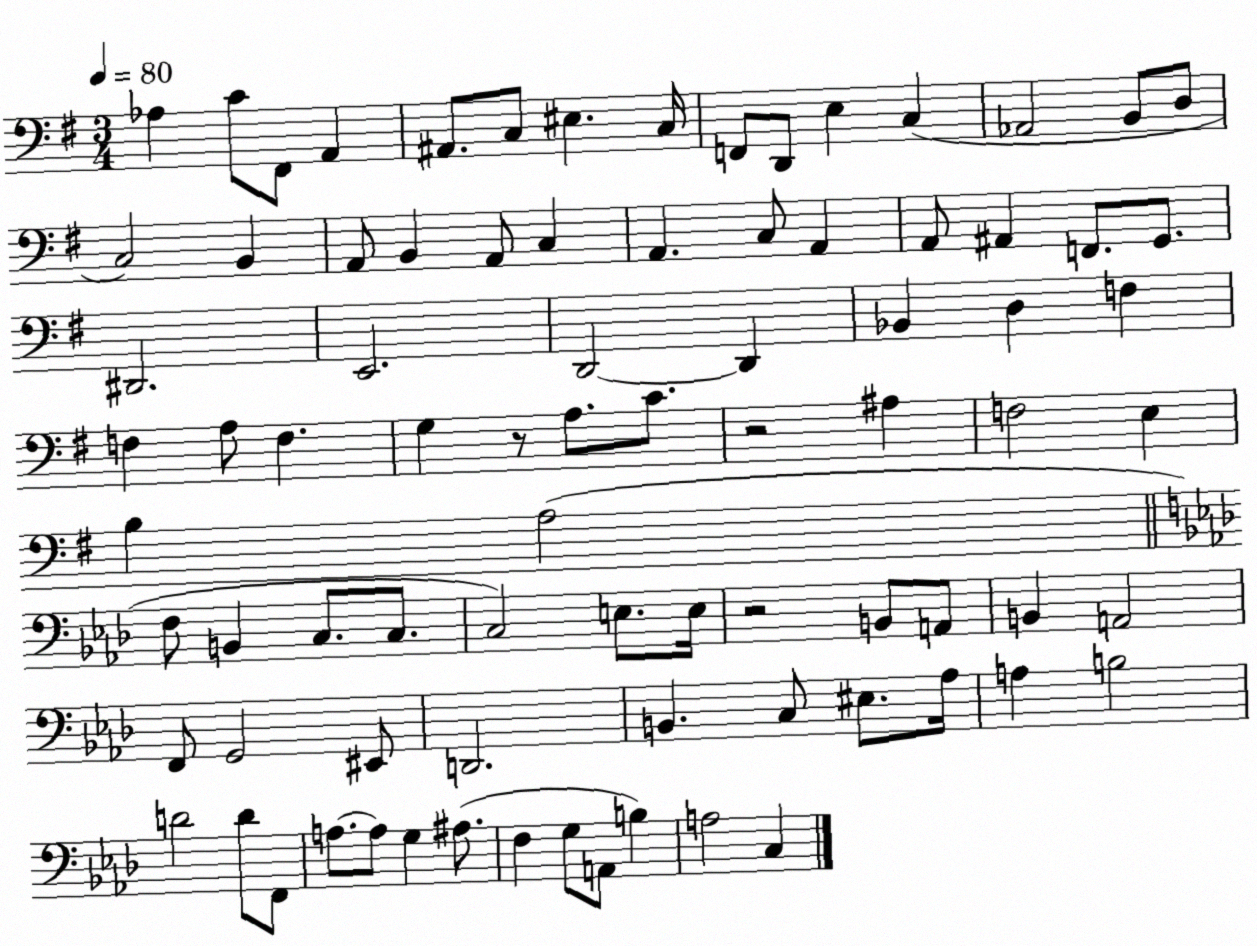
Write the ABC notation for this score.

X:1
T:
M:3/4
L:1/8
Q:1/4=80
K:G clef=bass
_A,2 C F,, =A,,2 | ^A,,3/2 C, ^E,3 C,/2 | =F,, D,, E,2 (C,2 | _A,,4 B,, D, |
C,4) B,,2 | A,, B,,2 A,, C,2 | A,,3 C, A,,2 | A,, ^A,,2 =F,,3/2 G,,3/2 |
^D,,6 | E,,6 | D,,4- D,,2 | _B,,2 D,2 =F,2 |
=F,2 A, =F,3 | G,2 z A,3/2 C3/2 | z4 ^A,2 | =F,4 E,2 |
B,2 (A,4 ||
K:Ab clef=bass
F, =B,,2 C,3/2 C,3/2 | C,4) =E,3/2 =E,/2 | z4 =B,, =A,, | =B,,2 =A,,4 |
F,, G,,4 ^E,, | =D,,6 | =B,,3 C, ^E,3/2 A,/2 | =A,2 =B,4 |
=D4 =D F,, | =A,3/2- =A, G,2 (^A,3/2 | F,2 G, =A,, =B,2) | =A,4 C,2 |]